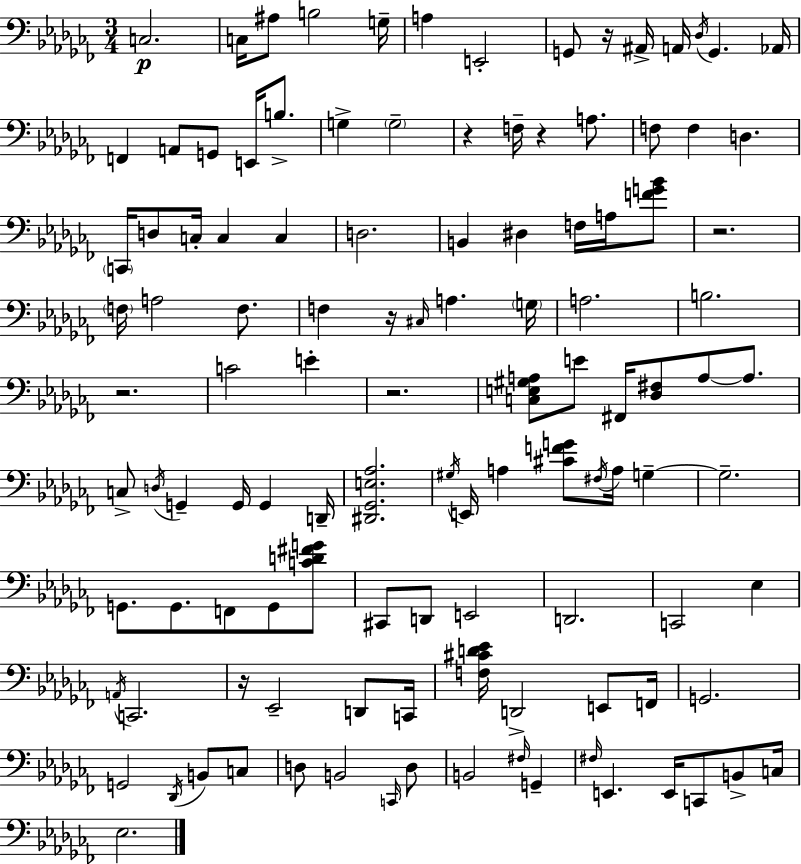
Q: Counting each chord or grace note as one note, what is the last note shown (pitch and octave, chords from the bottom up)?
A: Eb3